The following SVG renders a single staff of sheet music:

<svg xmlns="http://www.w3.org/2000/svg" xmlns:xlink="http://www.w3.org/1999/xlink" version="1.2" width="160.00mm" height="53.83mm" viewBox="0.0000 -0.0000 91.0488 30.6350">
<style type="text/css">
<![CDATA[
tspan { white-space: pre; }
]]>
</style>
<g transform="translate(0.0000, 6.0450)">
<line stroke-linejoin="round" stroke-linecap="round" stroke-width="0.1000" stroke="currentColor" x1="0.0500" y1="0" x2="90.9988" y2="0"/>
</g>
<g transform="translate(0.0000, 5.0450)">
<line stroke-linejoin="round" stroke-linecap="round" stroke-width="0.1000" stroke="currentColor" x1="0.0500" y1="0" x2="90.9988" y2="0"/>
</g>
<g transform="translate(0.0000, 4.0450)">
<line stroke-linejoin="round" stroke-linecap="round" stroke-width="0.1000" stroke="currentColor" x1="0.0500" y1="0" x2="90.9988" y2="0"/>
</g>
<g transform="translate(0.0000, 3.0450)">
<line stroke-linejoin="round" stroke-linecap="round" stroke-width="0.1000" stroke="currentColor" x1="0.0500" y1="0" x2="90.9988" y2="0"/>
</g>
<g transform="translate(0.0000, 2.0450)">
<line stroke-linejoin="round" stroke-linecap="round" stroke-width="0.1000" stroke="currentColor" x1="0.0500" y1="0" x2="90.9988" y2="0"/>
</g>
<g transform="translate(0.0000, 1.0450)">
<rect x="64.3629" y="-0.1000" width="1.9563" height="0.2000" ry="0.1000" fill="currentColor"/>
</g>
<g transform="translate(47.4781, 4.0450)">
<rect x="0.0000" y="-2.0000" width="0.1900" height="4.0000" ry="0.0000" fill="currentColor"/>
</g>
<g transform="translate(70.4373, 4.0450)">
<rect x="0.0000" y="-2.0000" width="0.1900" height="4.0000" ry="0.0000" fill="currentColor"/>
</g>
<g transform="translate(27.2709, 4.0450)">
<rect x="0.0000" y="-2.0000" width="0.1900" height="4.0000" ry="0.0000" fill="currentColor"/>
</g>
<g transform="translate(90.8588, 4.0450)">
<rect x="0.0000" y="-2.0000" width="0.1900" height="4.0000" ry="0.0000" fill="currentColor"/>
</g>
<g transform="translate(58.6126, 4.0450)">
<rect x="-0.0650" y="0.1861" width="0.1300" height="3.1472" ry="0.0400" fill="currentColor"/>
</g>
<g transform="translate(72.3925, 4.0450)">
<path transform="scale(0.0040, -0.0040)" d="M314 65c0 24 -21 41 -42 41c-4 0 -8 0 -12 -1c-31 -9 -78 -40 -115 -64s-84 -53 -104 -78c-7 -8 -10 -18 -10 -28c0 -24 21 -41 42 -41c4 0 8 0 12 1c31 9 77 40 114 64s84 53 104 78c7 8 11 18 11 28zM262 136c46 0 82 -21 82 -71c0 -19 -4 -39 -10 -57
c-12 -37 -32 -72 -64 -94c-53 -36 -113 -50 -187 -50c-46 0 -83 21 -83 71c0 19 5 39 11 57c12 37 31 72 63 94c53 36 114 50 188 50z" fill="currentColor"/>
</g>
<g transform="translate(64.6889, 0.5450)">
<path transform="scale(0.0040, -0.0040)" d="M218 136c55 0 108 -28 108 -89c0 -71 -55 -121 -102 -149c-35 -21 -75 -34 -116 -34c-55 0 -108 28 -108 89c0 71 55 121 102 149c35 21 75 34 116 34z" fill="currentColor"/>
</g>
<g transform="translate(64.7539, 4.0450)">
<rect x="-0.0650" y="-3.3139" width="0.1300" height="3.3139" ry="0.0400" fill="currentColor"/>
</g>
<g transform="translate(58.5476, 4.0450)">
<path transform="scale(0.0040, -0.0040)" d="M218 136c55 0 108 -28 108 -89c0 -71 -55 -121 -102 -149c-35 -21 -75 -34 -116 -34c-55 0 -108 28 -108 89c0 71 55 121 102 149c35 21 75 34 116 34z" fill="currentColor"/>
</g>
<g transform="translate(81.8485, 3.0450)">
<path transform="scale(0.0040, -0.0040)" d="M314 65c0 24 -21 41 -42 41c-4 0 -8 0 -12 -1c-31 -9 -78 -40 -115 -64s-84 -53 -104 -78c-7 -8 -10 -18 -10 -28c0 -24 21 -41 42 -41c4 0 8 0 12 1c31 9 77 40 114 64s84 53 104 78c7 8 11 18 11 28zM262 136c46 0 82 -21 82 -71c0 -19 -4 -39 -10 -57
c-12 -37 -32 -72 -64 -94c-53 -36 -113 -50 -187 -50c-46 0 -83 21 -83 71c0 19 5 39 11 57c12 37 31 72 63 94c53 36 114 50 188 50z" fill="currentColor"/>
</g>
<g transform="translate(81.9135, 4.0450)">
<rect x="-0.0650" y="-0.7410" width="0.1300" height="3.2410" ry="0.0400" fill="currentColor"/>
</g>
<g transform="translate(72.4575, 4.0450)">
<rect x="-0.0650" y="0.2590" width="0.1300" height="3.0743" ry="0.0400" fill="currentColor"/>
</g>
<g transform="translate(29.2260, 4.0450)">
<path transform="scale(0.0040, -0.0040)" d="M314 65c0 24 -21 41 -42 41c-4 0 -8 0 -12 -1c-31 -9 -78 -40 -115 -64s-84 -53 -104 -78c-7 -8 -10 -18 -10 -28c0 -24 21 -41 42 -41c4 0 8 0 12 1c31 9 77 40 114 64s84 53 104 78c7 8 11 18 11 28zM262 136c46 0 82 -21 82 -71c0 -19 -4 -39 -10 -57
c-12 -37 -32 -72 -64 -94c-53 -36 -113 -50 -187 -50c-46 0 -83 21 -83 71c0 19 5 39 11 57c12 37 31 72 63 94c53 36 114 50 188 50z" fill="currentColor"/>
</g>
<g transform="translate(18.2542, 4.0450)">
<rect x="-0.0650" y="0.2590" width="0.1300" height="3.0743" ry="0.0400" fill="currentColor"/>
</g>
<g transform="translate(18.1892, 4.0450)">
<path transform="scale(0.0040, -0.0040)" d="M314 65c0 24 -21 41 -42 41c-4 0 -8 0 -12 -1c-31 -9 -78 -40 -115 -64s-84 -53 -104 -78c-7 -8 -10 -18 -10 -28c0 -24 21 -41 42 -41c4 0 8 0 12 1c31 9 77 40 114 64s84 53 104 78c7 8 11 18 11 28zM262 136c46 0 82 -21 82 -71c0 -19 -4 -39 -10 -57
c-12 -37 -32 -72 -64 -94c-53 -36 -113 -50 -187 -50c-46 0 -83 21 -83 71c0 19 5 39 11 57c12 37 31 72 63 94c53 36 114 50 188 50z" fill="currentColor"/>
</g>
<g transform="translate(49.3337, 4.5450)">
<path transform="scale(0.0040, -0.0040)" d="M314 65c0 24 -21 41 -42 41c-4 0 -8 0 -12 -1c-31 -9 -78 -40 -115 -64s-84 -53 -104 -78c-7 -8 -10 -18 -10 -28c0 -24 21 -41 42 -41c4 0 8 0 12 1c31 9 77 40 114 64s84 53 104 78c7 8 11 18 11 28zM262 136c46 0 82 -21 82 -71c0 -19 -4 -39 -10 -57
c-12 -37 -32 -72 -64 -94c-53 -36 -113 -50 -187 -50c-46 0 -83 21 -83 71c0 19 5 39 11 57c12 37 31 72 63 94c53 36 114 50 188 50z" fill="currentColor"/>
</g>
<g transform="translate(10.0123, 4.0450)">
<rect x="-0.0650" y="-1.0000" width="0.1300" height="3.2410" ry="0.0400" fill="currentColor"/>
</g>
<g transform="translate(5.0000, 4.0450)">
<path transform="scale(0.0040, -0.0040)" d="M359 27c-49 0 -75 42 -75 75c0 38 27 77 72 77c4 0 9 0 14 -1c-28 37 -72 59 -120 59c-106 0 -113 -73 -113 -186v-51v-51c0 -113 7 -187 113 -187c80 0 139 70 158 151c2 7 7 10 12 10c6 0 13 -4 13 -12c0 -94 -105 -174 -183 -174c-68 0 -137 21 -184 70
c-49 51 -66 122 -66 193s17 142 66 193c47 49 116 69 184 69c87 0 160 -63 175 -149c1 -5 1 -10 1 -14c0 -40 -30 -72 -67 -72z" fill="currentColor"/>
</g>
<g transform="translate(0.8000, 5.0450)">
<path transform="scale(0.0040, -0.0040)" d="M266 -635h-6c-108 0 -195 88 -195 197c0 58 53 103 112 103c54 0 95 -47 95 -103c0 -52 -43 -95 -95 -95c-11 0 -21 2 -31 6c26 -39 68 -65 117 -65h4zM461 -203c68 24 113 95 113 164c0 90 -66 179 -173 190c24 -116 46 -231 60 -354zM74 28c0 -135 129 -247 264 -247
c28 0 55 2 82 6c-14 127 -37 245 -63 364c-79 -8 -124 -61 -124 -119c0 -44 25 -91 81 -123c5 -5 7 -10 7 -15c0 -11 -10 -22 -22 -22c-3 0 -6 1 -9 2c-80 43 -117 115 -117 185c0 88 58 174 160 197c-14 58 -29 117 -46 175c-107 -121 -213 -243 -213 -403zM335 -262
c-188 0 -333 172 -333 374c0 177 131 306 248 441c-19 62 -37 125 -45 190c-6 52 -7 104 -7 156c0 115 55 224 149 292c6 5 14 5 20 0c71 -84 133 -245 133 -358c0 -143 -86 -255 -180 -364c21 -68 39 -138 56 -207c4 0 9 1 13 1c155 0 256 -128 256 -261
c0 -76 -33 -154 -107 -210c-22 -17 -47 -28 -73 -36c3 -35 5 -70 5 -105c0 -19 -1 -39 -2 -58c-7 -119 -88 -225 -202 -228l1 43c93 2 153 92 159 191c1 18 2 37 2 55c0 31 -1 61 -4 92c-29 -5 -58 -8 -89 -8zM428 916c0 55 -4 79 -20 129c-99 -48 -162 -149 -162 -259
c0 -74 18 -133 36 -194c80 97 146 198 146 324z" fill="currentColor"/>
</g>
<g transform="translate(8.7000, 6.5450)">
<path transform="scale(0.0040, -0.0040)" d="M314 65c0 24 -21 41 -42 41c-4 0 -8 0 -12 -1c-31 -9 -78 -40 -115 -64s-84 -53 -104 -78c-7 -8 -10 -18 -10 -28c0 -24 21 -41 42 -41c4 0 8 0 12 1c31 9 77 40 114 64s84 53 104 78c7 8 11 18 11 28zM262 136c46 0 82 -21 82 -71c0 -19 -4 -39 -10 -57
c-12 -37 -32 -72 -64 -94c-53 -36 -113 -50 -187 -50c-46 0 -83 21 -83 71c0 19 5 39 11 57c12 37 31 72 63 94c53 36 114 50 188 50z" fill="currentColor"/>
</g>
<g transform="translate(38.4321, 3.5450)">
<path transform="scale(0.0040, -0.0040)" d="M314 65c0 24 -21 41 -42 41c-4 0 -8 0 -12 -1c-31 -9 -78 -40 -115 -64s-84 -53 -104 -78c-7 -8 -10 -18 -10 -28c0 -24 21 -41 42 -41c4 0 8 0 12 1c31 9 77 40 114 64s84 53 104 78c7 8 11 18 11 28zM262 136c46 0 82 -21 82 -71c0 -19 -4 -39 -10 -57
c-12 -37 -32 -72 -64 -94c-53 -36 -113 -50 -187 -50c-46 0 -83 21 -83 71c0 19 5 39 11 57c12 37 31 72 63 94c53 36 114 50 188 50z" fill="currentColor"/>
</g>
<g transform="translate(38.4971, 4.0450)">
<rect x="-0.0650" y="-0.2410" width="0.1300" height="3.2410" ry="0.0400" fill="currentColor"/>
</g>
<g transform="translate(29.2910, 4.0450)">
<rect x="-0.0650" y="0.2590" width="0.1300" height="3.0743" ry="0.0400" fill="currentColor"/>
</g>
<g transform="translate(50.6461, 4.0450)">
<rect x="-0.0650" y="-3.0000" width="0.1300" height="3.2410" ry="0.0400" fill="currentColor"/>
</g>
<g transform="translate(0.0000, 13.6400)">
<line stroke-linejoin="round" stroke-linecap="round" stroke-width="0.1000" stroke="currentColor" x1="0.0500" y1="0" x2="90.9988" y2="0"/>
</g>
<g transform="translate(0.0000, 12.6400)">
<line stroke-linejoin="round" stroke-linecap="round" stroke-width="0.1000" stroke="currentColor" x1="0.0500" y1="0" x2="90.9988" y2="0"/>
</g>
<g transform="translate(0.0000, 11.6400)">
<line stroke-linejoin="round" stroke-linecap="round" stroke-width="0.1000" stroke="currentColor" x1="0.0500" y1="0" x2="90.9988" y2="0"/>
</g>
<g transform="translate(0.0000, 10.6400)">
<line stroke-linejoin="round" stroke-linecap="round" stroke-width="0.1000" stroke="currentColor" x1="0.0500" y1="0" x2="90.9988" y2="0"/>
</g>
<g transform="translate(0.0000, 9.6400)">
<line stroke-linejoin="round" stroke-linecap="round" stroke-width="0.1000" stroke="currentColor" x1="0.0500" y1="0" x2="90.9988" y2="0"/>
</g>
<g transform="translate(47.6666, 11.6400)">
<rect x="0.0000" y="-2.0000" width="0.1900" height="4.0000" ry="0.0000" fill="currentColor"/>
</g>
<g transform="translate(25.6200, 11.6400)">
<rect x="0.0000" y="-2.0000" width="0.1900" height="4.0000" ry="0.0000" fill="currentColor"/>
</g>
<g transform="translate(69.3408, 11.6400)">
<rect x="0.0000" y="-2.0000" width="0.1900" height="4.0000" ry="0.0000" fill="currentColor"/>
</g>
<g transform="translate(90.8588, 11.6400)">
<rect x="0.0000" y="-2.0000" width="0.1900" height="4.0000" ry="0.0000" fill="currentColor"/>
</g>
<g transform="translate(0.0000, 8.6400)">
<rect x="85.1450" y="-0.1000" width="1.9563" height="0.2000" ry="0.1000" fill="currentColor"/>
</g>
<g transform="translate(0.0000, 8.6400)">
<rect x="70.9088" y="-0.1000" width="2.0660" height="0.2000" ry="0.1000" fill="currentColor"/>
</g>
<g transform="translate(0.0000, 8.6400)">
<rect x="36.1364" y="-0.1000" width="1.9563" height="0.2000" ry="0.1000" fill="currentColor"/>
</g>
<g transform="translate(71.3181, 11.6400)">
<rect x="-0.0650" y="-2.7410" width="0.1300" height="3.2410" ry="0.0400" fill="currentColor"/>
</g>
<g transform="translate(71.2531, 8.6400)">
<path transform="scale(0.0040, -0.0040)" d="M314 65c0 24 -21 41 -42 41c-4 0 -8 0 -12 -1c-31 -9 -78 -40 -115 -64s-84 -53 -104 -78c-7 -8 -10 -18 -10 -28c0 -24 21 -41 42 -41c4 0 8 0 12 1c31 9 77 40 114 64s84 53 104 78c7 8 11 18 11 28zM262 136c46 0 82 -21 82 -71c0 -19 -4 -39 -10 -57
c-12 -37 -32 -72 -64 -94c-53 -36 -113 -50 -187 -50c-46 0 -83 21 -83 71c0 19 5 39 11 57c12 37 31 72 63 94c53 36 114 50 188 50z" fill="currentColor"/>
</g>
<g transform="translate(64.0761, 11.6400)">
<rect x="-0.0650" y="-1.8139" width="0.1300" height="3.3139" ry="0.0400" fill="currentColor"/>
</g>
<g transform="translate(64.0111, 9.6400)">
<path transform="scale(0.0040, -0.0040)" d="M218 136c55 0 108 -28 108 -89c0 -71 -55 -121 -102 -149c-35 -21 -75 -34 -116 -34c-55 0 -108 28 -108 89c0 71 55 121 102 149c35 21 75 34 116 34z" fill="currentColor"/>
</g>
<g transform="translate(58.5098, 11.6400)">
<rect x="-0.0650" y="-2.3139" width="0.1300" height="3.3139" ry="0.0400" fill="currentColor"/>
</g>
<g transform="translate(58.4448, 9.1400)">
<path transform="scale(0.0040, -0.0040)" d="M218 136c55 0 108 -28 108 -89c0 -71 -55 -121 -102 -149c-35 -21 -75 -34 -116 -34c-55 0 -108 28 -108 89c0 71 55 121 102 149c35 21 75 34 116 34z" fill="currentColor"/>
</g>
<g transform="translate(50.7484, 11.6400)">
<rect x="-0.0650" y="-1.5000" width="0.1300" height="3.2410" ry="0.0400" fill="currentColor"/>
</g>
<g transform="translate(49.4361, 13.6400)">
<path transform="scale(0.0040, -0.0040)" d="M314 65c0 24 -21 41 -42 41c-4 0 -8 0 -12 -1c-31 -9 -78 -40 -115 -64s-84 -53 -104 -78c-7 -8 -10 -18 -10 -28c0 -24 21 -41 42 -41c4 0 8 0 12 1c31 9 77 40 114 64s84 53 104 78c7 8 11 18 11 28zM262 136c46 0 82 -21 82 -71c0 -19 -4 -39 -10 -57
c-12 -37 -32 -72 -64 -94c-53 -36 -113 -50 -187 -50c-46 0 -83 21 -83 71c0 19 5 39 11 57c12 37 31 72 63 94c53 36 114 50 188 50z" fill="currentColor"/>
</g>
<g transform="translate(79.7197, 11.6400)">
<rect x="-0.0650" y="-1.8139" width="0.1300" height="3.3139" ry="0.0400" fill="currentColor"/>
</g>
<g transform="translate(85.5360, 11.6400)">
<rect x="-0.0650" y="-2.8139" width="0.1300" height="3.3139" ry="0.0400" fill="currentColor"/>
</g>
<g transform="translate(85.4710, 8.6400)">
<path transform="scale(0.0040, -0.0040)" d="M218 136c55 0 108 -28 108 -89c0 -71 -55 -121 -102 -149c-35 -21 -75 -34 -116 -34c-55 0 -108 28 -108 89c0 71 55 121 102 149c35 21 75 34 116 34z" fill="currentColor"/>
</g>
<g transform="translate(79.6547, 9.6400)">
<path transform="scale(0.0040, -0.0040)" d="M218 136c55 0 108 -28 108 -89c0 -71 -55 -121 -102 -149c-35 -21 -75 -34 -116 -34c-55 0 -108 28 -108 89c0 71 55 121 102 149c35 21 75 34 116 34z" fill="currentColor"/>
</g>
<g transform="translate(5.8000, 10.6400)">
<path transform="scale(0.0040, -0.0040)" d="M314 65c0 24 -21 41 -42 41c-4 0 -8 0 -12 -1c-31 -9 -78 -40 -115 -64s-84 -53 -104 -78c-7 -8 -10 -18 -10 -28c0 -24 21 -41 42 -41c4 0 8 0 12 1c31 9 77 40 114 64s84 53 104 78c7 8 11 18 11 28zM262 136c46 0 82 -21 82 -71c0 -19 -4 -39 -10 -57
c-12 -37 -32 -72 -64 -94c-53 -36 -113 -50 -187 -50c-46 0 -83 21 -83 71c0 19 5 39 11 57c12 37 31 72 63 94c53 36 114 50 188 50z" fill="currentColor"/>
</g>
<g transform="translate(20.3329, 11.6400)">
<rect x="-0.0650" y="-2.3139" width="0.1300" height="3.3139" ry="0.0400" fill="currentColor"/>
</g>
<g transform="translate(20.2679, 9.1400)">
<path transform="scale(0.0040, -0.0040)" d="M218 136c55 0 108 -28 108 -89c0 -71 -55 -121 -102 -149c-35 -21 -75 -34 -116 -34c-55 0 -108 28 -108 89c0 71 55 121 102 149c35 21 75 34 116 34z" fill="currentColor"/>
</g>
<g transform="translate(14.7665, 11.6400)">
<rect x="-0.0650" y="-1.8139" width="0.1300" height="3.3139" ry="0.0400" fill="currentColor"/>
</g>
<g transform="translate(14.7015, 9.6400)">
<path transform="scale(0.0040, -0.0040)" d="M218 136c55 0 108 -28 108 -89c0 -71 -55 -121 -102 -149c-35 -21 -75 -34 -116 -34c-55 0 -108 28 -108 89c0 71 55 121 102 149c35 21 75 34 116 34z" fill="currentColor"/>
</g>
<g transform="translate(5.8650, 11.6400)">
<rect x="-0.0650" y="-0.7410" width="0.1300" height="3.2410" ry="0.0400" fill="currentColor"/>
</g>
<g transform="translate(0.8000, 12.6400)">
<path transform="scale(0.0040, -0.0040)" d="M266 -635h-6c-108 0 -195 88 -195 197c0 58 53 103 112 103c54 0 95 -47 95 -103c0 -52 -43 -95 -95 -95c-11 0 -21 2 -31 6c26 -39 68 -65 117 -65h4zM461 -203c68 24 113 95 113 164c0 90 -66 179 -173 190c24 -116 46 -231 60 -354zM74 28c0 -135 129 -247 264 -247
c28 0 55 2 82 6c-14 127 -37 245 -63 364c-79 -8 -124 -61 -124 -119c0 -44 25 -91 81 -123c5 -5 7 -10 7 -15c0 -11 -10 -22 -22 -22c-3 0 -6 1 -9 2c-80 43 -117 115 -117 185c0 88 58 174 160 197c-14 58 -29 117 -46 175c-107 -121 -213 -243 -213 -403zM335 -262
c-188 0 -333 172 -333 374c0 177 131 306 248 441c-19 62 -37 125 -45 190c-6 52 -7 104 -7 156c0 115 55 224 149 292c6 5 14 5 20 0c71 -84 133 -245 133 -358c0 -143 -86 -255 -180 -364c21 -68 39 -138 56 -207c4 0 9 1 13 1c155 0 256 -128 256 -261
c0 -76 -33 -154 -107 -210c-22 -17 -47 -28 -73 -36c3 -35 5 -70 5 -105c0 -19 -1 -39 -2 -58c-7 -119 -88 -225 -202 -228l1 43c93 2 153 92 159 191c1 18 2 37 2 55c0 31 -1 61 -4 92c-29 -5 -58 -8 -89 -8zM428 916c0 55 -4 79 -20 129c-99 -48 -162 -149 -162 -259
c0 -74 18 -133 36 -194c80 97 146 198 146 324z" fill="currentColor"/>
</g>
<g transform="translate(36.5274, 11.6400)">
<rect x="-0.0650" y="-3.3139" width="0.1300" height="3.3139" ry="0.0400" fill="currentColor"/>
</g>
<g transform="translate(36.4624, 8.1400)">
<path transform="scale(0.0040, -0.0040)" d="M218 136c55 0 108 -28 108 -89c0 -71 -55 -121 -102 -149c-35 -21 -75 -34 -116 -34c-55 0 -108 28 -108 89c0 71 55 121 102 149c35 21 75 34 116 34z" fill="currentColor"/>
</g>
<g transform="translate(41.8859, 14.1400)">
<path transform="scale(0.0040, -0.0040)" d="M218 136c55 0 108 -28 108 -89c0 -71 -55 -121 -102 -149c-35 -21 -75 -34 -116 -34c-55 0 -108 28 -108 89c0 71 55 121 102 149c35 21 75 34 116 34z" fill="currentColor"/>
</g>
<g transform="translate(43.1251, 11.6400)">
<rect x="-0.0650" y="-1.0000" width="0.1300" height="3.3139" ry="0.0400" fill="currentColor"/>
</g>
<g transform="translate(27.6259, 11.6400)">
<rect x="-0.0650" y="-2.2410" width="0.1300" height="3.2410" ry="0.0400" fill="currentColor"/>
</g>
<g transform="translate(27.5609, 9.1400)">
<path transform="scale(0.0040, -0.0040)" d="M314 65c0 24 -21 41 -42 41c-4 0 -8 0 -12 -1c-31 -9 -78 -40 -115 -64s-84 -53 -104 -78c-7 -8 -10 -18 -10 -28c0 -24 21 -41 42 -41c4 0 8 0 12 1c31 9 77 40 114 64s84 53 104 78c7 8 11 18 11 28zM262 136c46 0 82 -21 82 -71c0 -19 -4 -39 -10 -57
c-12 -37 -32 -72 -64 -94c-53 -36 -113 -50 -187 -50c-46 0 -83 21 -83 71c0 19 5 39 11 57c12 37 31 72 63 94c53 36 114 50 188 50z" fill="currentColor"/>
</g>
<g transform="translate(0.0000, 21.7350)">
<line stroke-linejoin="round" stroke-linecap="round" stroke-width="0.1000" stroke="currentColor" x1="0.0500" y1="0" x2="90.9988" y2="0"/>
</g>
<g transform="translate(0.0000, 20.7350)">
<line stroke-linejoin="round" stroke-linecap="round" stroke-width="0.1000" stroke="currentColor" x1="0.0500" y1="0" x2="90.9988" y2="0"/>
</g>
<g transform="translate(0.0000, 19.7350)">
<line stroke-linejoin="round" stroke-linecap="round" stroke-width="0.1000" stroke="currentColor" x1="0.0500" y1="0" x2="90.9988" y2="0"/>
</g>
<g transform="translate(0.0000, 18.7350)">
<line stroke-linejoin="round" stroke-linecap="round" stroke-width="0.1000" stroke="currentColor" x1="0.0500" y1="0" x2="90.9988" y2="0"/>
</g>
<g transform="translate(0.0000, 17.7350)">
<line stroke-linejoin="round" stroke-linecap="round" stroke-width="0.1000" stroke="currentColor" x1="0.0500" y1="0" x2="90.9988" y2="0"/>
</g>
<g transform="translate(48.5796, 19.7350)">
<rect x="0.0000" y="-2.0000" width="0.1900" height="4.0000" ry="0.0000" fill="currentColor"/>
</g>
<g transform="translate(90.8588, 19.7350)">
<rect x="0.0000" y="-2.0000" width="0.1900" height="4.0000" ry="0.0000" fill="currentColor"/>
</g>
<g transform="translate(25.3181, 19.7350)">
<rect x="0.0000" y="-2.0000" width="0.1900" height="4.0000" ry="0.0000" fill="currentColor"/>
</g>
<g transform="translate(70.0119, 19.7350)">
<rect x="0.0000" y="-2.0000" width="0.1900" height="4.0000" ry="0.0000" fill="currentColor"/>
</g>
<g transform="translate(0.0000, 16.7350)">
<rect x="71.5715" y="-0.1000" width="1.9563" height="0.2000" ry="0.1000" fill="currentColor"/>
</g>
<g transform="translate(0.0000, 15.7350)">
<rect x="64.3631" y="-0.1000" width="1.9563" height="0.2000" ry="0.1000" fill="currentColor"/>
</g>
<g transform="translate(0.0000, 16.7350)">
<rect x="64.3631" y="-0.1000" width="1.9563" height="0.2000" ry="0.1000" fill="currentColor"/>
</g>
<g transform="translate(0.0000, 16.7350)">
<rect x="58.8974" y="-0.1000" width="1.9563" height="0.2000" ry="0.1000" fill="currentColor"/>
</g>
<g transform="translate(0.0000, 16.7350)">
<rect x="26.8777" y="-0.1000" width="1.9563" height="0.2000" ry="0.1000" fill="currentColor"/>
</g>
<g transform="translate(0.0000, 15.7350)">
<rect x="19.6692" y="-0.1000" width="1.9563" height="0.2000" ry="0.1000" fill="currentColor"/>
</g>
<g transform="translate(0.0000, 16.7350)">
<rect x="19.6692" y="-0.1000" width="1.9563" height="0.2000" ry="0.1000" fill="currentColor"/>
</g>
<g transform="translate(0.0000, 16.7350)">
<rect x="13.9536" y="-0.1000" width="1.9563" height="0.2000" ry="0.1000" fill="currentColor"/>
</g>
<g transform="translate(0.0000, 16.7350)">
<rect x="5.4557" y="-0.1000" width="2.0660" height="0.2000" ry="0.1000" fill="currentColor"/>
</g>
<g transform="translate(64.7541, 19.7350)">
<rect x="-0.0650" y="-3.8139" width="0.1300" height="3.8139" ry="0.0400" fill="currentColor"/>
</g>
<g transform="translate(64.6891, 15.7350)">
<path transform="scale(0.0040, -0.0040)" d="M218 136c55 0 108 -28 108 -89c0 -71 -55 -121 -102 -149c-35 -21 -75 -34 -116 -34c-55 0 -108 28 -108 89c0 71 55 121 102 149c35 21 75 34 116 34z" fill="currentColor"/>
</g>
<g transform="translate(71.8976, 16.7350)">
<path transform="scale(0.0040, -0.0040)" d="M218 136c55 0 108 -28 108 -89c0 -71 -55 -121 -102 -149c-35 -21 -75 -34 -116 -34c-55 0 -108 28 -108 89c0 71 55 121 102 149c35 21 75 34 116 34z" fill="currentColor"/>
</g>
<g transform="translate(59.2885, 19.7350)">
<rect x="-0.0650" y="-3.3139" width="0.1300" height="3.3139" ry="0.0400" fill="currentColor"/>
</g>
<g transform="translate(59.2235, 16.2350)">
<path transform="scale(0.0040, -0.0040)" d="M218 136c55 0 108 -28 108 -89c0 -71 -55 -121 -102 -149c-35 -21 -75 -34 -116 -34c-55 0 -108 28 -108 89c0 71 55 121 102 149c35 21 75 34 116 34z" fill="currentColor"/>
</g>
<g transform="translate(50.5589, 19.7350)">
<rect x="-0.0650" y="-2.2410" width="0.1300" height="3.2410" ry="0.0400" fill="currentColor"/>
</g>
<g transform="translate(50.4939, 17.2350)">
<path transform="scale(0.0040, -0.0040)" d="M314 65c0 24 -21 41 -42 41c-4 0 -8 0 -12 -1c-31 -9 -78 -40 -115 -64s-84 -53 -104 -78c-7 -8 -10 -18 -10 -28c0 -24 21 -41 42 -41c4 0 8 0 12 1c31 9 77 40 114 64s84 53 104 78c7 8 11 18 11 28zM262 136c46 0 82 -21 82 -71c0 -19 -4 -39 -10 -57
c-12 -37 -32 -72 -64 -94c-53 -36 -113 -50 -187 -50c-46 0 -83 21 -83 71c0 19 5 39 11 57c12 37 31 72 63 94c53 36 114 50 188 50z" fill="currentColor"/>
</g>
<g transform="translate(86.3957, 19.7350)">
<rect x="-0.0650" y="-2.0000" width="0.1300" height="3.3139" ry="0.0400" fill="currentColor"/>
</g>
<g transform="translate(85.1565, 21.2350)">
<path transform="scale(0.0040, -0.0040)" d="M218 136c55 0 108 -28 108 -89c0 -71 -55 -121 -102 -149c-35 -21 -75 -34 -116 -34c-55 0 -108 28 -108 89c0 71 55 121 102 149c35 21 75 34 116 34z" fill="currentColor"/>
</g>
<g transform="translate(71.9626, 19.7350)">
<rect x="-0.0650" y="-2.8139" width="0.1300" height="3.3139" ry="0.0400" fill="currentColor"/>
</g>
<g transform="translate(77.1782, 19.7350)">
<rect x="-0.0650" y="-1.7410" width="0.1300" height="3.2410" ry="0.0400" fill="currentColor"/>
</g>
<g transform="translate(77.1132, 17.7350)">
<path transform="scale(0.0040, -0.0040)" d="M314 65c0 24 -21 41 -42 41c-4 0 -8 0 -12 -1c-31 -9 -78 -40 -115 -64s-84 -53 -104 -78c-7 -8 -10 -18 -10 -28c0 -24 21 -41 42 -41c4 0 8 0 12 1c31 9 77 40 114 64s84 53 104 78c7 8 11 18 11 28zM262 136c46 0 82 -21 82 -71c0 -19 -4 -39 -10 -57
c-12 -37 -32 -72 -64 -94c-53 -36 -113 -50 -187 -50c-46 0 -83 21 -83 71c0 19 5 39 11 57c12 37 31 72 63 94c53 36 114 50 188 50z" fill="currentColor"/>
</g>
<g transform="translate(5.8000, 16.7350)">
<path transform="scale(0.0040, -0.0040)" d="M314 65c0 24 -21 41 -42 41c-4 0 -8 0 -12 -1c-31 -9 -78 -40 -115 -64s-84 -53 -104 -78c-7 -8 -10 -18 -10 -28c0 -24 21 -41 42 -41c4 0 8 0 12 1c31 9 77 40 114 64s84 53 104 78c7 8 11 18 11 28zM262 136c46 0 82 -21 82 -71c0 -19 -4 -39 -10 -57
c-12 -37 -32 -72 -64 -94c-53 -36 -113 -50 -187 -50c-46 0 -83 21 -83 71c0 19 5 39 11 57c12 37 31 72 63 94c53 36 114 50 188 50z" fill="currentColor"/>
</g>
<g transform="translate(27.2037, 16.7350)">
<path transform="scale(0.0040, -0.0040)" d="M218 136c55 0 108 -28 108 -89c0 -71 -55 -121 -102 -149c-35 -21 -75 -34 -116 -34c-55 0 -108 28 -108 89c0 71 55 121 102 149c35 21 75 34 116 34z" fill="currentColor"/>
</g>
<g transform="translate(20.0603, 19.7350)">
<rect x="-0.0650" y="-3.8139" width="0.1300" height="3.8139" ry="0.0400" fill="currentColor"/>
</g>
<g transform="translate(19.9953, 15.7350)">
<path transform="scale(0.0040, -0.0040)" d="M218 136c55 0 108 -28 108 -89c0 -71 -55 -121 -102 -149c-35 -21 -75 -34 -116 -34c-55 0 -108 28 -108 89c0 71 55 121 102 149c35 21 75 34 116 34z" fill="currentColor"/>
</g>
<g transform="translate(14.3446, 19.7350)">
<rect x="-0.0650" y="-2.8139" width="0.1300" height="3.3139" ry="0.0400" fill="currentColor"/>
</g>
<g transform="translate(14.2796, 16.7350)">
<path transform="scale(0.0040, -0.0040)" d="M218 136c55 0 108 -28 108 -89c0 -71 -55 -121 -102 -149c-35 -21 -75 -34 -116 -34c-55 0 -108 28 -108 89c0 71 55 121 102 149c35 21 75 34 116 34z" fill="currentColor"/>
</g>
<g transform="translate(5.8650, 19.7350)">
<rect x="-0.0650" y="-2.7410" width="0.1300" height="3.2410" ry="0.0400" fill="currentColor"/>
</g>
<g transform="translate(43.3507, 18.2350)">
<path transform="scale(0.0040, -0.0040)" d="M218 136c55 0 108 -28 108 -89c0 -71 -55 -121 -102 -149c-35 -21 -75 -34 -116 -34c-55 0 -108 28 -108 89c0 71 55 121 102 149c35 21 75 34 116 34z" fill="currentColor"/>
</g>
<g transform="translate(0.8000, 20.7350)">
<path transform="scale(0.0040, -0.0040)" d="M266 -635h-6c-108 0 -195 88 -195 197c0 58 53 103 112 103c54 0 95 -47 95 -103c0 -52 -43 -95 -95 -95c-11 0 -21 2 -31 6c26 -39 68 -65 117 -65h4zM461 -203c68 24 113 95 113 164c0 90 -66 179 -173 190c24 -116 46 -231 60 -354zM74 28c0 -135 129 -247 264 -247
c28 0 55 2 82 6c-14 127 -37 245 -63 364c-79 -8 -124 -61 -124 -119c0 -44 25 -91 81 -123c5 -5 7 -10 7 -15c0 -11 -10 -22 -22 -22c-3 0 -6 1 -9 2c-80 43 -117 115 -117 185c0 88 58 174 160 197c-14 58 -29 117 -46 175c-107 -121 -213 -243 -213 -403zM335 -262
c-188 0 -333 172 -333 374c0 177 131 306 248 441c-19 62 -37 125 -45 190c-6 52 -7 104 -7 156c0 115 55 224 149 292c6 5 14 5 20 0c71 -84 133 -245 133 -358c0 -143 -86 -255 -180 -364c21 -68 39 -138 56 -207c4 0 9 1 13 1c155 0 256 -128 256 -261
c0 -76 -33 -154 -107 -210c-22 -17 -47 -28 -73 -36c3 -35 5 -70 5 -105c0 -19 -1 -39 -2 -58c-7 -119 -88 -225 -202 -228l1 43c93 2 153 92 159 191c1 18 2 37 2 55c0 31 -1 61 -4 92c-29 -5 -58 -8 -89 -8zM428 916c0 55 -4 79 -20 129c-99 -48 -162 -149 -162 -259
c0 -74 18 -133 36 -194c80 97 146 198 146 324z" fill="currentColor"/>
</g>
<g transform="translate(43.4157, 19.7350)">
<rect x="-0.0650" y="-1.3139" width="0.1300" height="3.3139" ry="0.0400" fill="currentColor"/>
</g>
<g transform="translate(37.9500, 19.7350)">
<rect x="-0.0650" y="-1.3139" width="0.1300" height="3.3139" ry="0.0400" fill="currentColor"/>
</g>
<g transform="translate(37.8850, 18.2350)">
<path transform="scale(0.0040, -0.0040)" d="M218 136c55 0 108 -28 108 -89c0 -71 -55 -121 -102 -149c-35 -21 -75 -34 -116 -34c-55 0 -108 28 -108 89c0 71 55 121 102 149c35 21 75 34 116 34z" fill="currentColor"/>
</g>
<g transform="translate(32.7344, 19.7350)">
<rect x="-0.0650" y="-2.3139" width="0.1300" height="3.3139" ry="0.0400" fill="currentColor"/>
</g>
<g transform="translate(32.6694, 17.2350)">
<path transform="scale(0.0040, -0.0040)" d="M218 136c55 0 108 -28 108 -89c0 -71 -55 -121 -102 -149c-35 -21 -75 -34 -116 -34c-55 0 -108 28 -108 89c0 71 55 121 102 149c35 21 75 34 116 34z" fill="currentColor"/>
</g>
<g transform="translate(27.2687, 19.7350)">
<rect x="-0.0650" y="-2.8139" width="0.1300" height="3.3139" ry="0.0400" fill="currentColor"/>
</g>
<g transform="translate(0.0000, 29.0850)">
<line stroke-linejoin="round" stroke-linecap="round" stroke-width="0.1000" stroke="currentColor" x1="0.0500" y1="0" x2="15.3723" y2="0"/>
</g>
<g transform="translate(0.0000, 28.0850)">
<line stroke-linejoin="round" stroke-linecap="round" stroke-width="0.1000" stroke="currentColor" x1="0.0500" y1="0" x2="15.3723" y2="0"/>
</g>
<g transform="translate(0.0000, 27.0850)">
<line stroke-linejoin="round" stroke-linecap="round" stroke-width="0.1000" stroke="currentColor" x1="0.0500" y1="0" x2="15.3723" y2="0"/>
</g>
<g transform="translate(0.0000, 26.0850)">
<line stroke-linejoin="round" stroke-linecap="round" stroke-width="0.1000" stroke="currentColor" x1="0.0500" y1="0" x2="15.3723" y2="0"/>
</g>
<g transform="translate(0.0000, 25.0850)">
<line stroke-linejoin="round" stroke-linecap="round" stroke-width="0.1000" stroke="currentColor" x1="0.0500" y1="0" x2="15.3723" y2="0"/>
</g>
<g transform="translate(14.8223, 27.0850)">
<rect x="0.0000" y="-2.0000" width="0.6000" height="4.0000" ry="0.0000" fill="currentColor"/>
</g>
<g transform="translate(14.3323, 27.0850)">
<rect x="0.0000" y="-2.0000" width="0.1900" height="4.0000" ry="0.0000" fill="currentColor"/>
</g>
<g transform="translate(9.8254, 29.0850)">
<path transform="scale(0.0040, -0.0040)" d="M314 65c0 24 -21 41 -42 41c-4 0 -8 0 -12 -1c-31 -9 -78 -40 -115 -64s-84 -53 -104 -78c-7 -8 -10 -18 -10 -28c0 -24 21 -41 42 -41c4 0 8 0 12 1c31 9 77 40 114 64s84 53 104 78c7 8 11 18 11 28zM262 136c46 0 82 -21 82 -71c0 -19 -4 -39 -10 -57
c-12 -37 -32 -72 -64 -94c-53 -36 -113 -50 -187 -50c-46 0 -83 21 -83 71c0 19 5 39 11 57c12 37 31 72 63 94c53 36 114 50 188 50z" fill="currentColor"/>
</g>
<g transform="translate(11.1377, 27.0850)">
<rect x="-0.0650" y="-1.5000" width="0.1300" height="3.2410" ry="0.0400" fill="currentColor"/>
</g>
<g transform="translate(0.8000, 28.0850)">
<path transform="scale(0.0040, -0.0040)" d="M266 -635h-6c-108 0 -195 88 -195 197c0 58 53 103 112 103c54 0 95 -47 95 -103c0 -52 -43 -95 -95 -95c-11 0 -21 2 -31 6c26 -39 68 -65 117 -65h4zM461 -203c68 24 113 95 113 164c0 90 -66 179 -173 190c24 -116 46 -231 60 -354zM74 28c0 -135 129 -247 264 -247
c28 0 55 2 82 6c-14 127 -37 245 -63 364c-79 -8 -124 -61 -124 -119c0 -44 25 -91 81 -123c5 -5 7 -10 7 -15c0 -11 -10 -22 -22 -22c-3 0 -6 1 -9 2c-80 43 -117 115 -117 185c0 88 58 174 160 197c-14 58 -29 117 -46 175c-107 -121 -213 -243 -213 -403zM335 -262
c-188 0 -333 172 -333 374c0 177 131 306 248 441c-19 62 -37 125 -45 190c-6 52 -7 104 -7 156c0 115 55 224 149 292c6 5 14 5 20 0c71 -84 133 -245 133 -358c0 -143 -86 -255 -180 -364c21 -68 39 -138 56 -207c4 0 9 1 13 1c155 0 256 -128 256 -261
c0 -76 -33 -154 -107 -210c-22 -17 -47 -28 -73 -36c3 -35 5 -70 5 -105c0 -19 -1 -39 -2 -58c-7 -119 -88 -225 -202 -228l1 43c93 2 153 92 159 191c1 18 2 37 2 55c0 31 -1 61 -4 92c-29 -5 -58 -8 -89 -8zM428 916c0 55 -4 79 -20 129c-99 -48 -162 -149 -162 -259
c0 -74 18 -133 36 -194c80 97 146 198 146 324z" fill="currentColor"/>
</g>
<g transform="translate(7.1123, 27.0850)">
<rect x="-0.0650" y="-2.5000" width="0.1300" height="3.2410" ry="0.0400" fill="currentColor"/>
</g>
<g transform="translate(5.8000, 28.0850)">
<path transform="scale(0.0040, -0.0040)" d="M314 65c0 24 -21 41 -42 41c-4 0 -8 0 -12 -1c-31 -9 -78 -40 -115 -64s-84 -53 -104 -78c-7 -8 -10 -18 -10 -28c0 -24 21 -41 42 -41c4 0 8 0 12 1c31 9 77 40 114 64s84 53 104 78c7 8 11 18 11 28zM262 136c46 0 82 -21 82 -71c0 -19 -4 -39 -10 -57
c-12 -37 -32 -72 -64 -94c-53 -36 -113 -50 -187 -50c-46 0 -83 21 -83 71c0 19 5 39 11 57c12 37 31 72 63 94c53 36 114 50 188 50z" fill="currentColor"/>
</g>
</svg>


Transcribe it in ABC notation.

X:1
T:
M:C
L:1/8
K:C
D4 B4 | B4 c4 | A4 B2 b2 | B4 d4 |
d4 f2 g2 | g4 b2 D2 | E4 g2 f2 | a4 f2 a2 |
a4 a2 c'2 | a2 g2 e2 e2 | g4 b2 c'2 | a2 f4 F2 |
G4 E4 |]